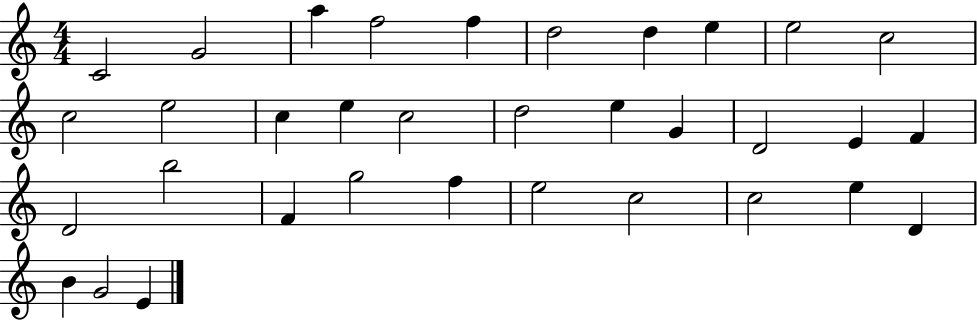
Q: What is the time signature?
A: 4/4